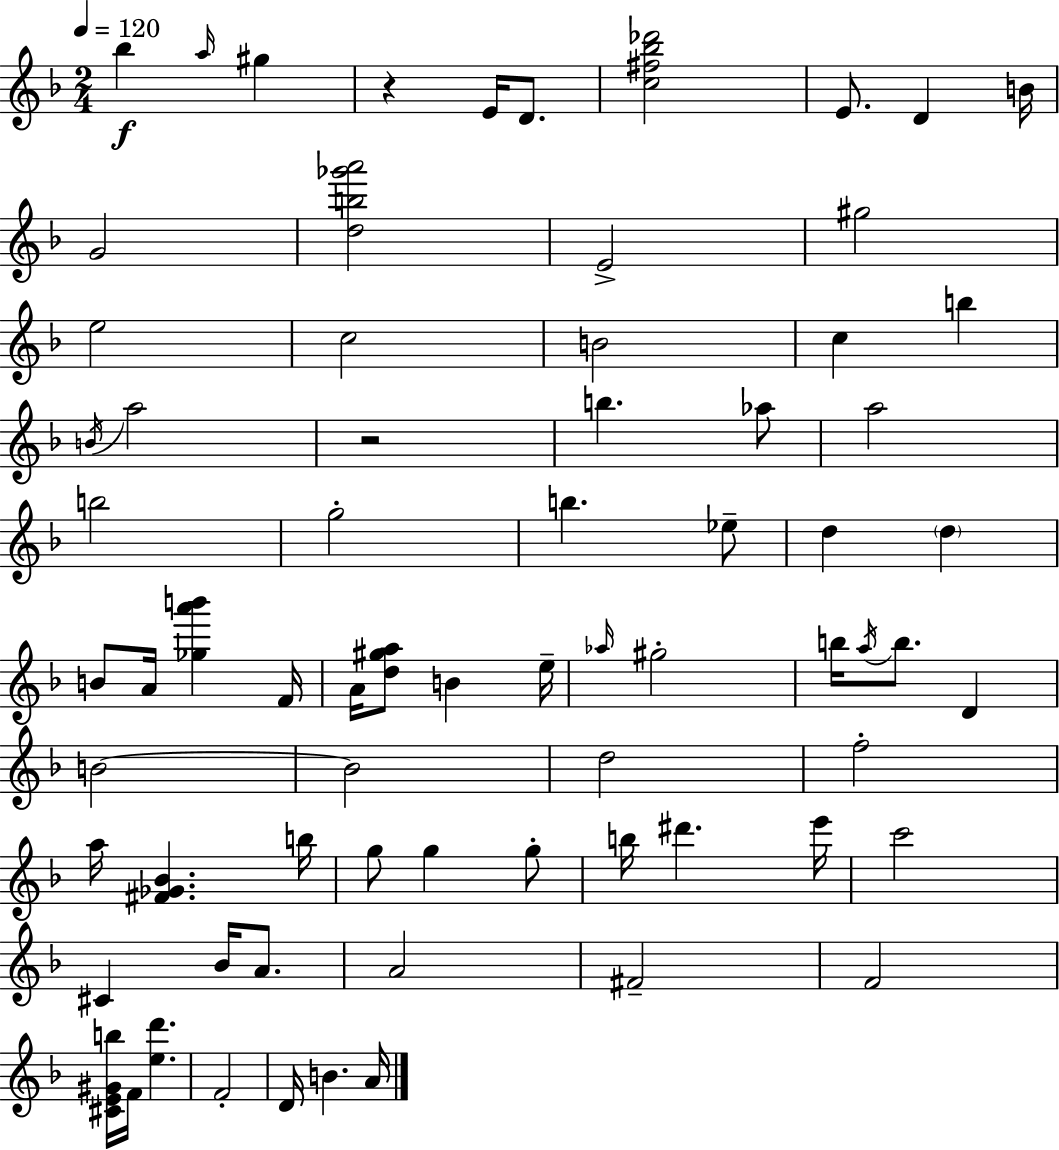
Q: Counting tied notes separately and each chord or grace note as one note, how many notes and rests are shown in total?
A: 72